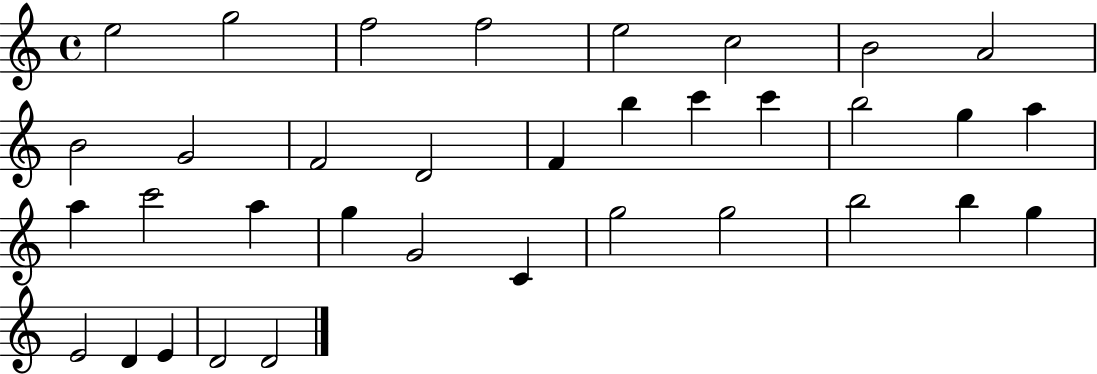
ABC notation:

X:1
T:
M:C
L:1/8
K:C
e4 g4 | f4 f4 | e4 c4 | B4 A4 |
B4 G4 | F4 D4 | F2 b2 c'2 c'2 | b4 g2 a2 |
a2 c'4 a2 | g2 G4 C2 | g4 g4 | b4 b2 g2 |
E4 D2 E2 | D4 D4 |]